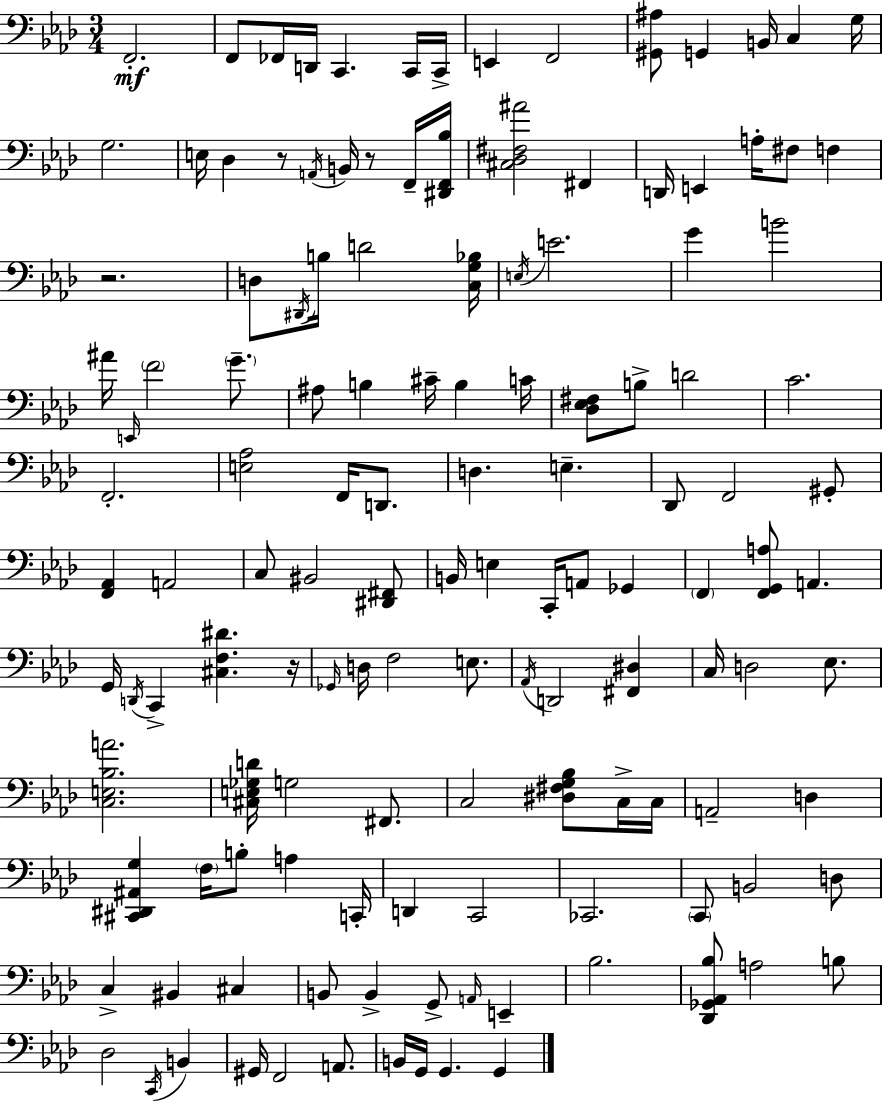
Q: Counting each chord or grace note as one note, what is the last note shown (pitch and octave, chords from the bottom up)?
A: G2